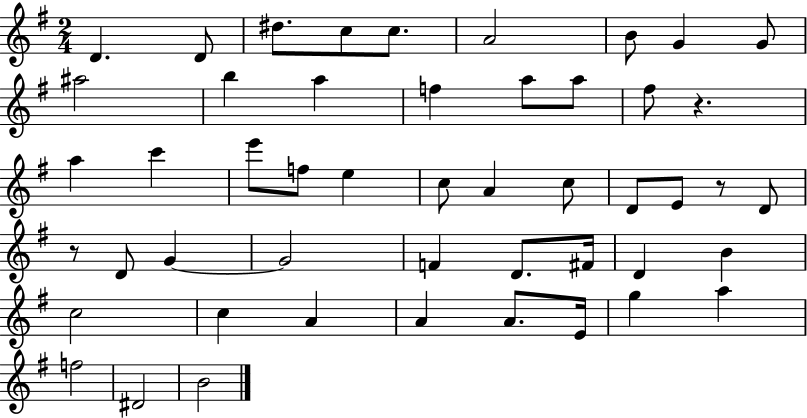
{
  \clef treble
  \numericTimeSignature
  \time 2/4
  \key g \major
  d'4. d'8 | dis''8. c''8 c''8. | a'2 | b'8 g'4 g'8 | \break ais''2 | b''4 a''4 | f''4 a''8 a''8 | fis''8 r4. | \break a''4 c'''4 | e'''8 f''8 e''4 | c''8 a'4 c''8 | d'8 e'8 r8 d'8 | \break r8 d'8 g'4~ | g'2 | f'4 d'8. fis'16 | d'4 b'4 | \break c''2 | c''4 a'4 | a'4 a'8. e'16 | g''4 a''4 | \break f''2 | dis'2 | b'2 | \bar "|."
}